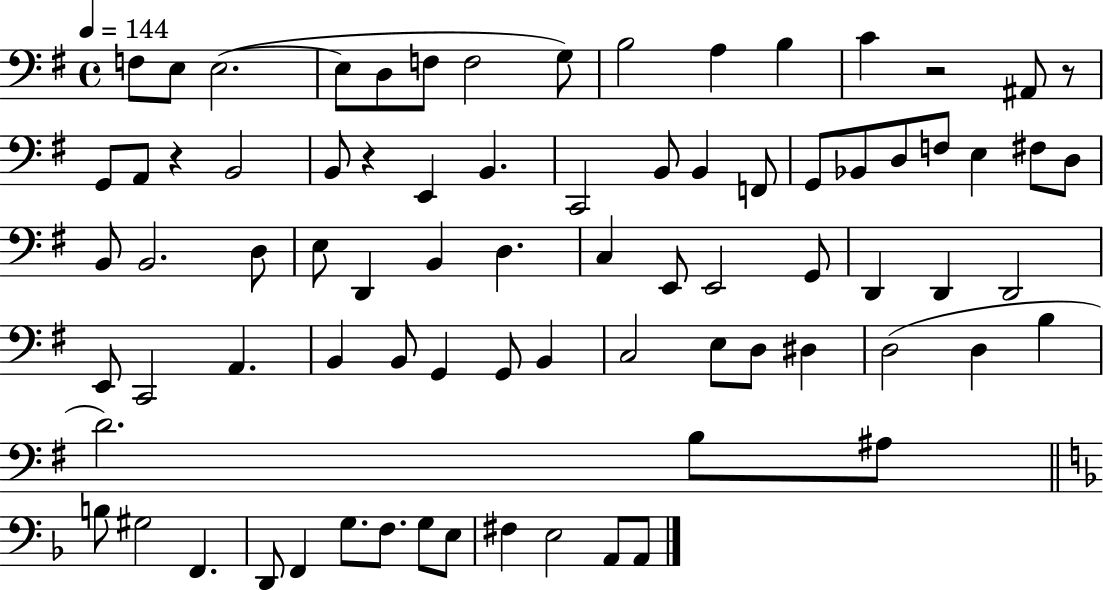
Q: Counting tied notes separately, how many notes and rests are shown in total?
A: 79